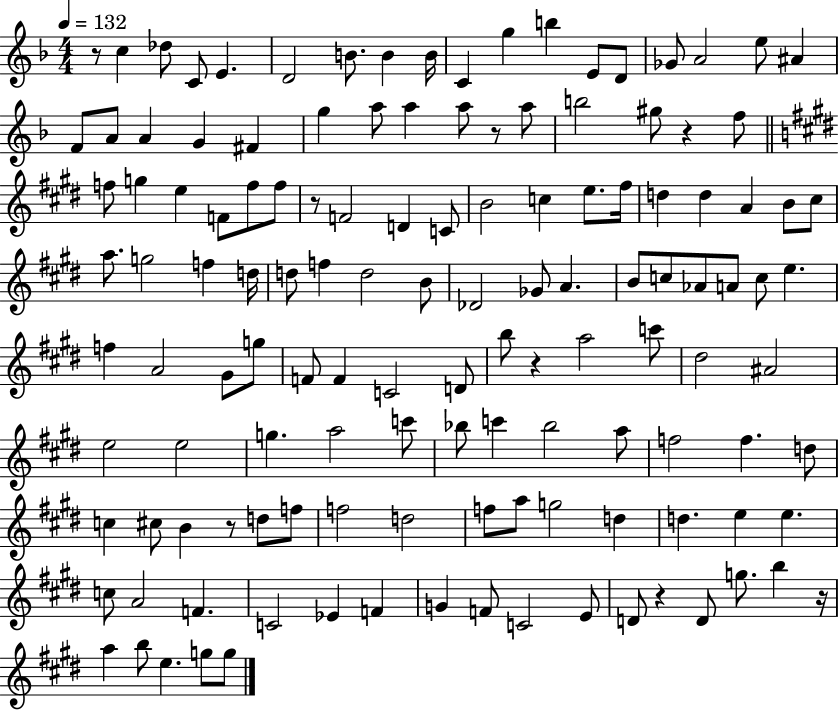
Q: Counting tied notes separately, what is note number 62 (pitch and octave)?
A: Ab4